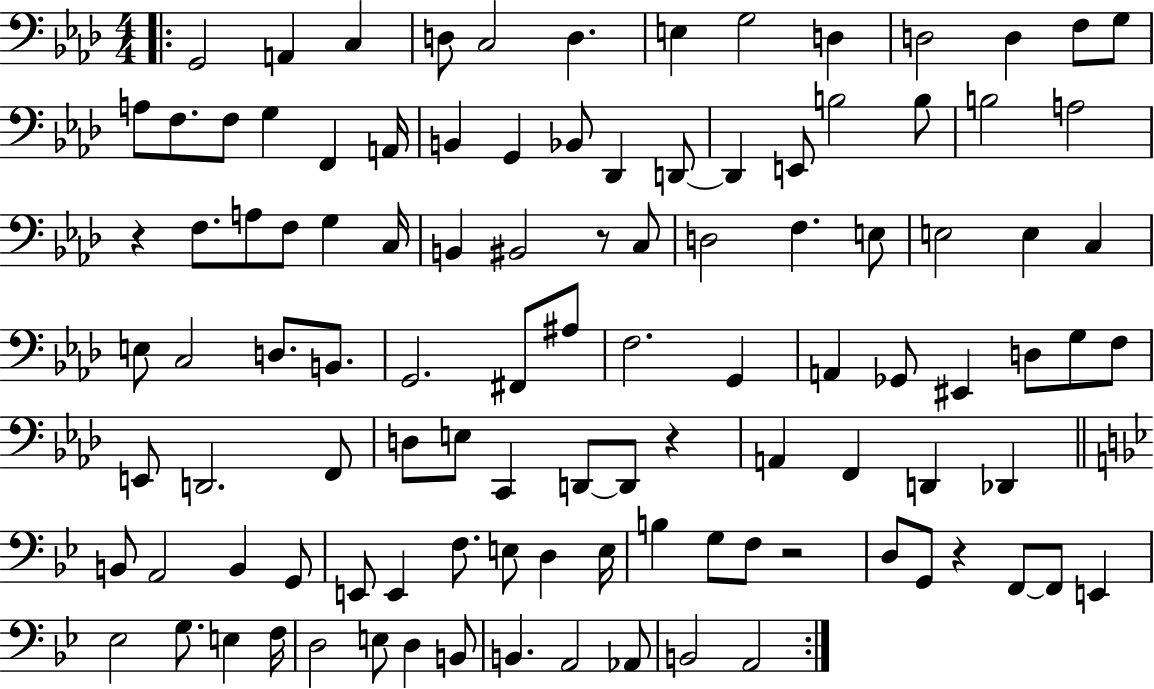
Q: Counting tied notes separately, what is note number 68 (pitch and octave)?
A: A2